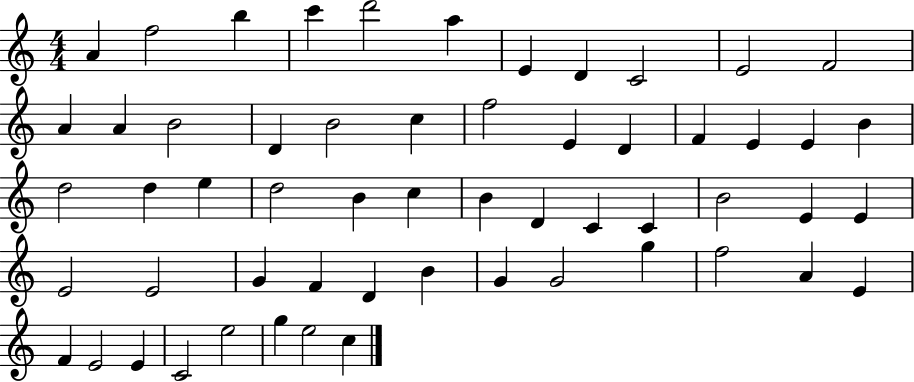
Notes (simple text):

A4/q F5/h B5/q C6/q D6/h A5/q E4/q D4/q C4/h E4/h F4/h A4/q A4/q B4/h D4/q B4/h C5/q F5/h E4/q D4/q F4/q E4/q E4/q B4/q D5/h D5/q E5/q D5/h B4/q C5/q B4/q D4/q C4/q C4/q B4/h E4/q E4/q E4/h E4/h G4/q F4/q D4/q B4/q G4/q G4/h G5/q F5/h A4/q E4/q F4/q E4/h E4/q C4/h E5/h G5/q E5/h C5/q